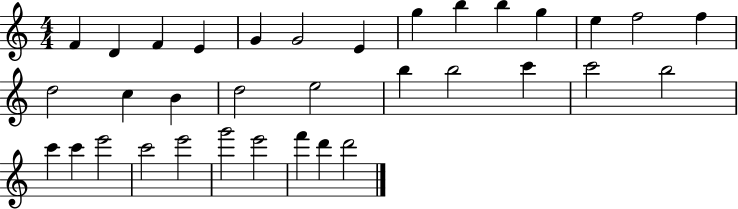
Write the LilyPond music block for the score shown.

{
  \clef treble
  \numericTimeSignature
  \time 4/4
  \key c \major
  f'4 d'4 f'4 e'4 | g'4 g'2 e'4 | g''4 b''4 b''4 g''4 | e''4 f''2 f''4 | \break d''2 c''4 b'4 | d''2 e''2 | b''4 b''2 c'''4 | c'''2 b''2 | \break c'''4 c'''4 e'''2 | c'''2 e'''2 | g'''2 e'''2 | f'''4 d'''4 d'''2 | \break \bar "|."
}